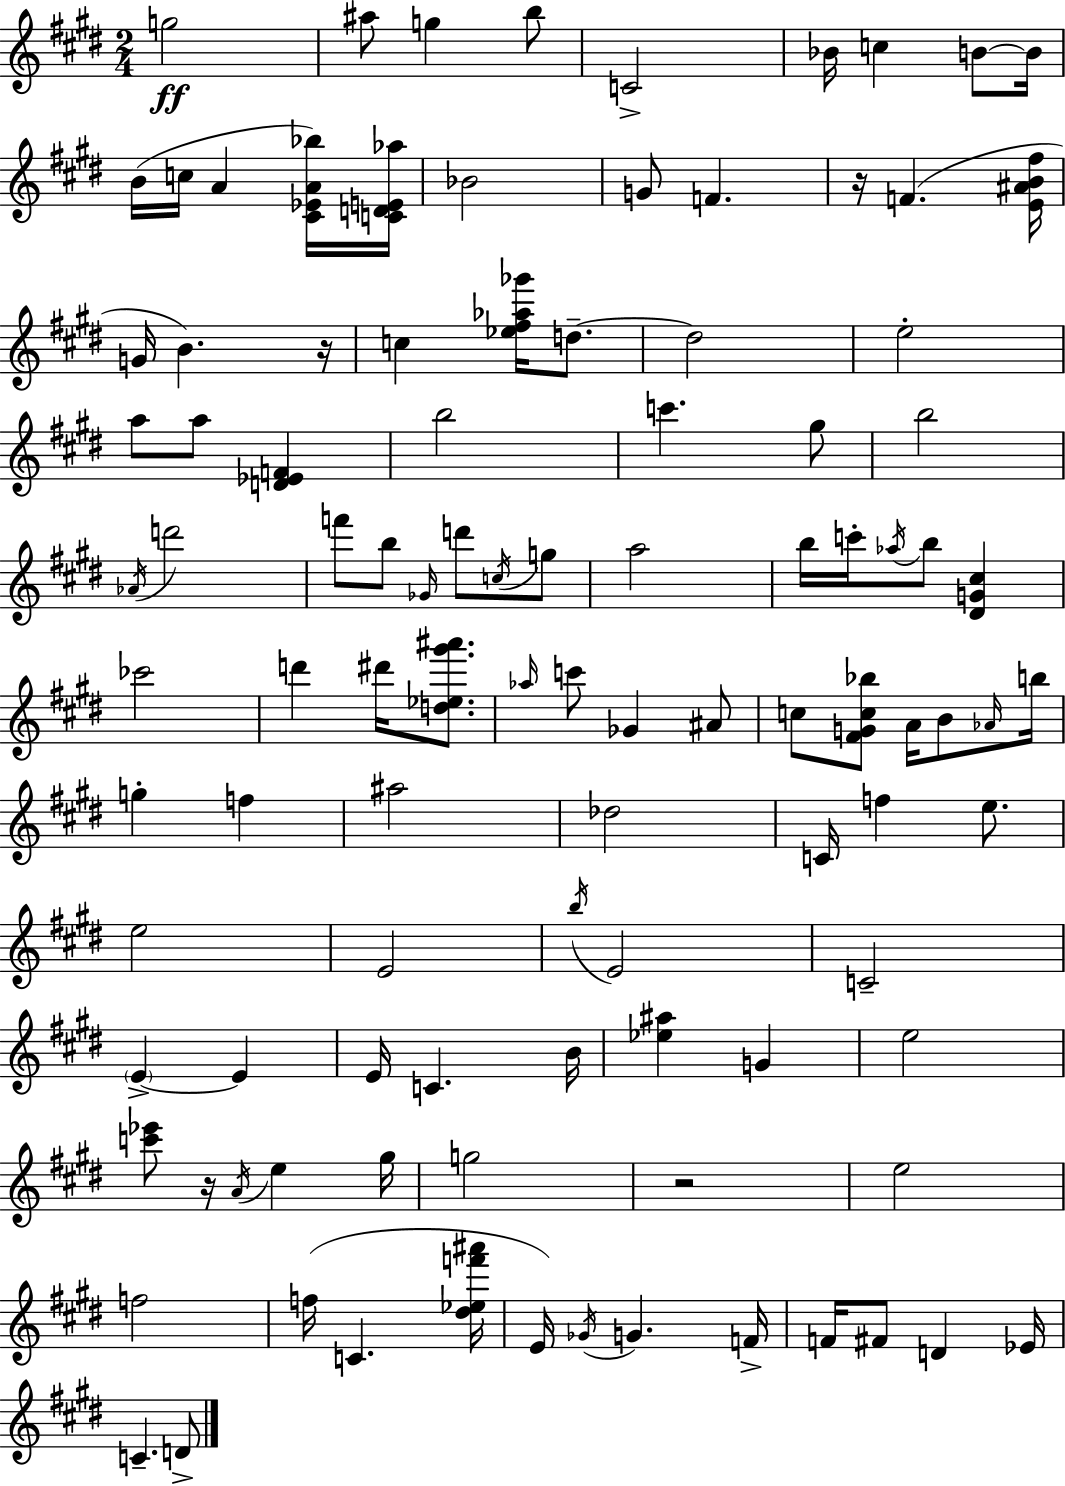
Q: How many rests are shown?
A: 4